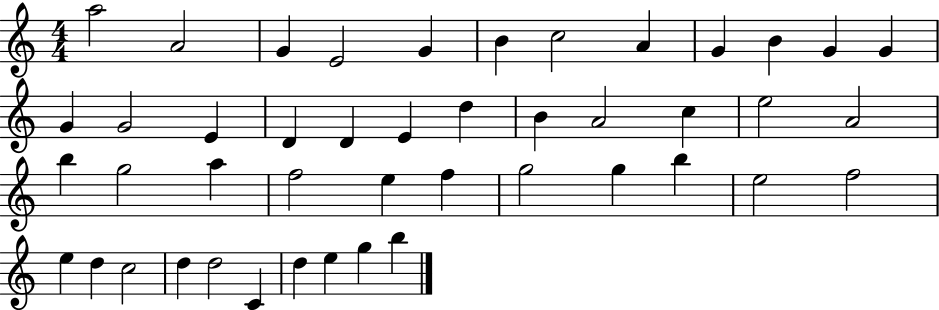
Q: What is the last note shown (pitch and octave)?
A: B5